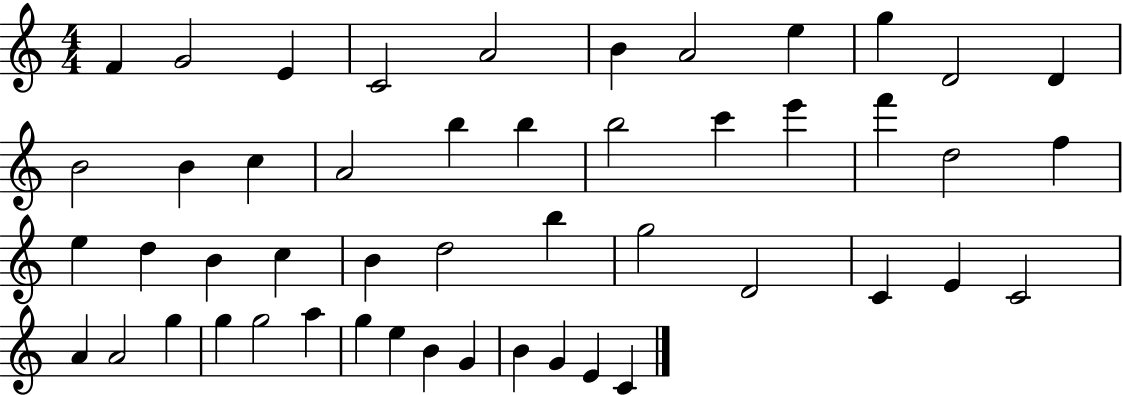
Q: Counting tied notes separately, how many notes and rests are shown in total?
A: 49